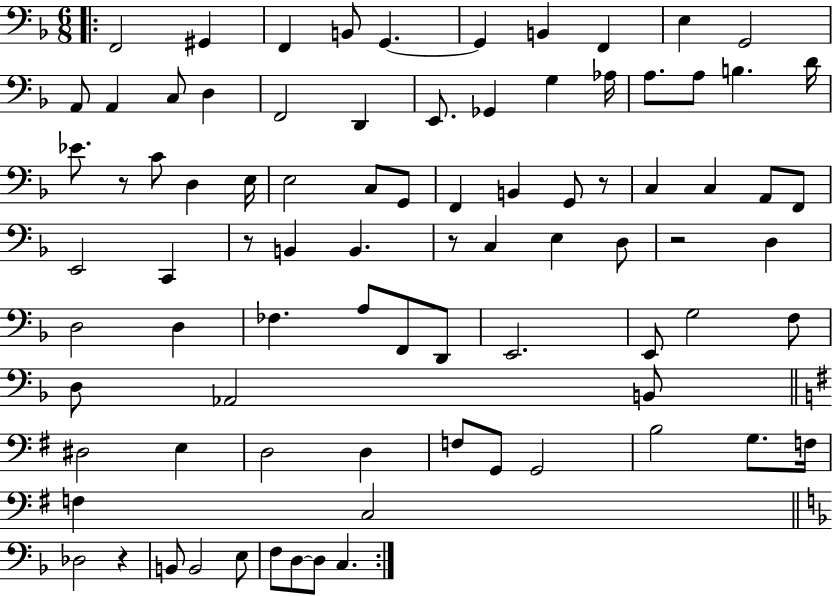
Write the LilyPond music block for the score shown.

{
  \clef bass
  \numericTimeSignature
  \time 6/8
  \key f \major
  \repeat volta 2 { \bar ".|:" f,2 gis,4 | f,4 b,8 g,4.~ | g,4 b,4 f,4 | e4 g,2 | \break a,8 a,4 c8 d4 | f,2 d,4 | e,8. ges,4 g4 aes16 | a8. a8 b4. d'16 | \break ees'8. r8 c'8 d4 e16 | e2 c8 g,8 | f,4 b,4 g,8 r8 | c4 c4 a,8 f,8 | \break e,2 c,4 | r8 b,4 b,4. | r8 c4 e4 d8 | r2 d4 | \break d2 d4 | fes4. a8 f,8 d,8 | e,2. | e,8 g2 f8 | \break d8 aes,2 b,8 | \bar "||" \break \key g \major dis2 e4 | d2 d4 | f8 g,8 g,2 | b2 g8. f16 | \break f4 c2 | \bar "||" \break \key d \minor des2 r4 | b,8 b,2 e8 | f8 d8~ d8 c4. | }
}